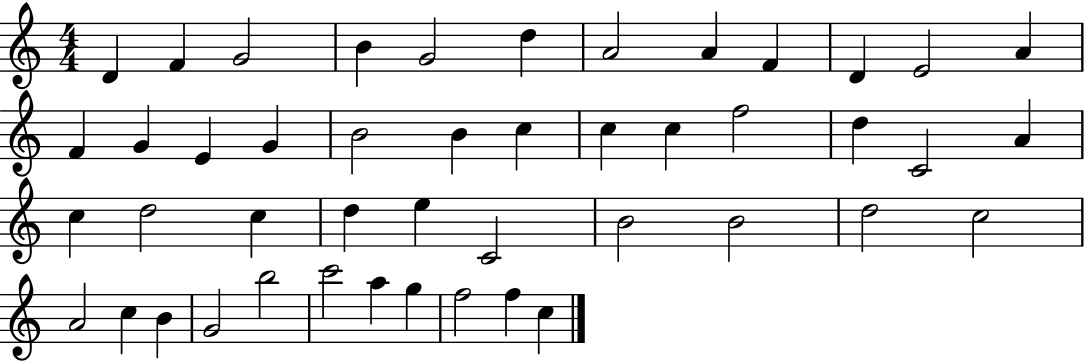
D4/q F4/q G4/h B4/q G4/h D5/q A4/h A4/q F4/q D4/q E4/h A4/q F4/q G4/q E4/q G4/q B4/h B4/q C5/q C5/q C5/q F5/h D5/q C4/h A4/q C5/q D5/h C5/q D5/q E5/q C4/h B4/h B4/h D5/h C5/h A4/h C5/q B4/q G4/h B5/h C6/h A5/q G5/q F5/h F5/q C5/q